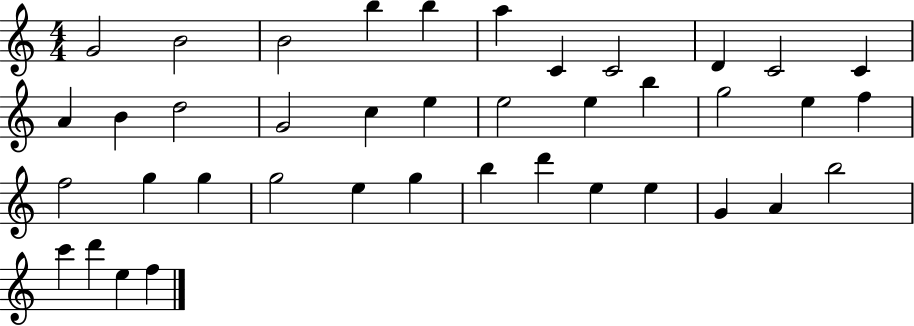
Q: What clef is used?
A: treble